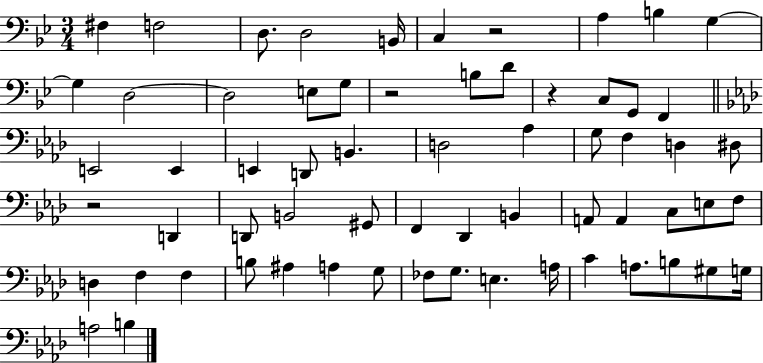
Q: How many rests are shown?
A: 4